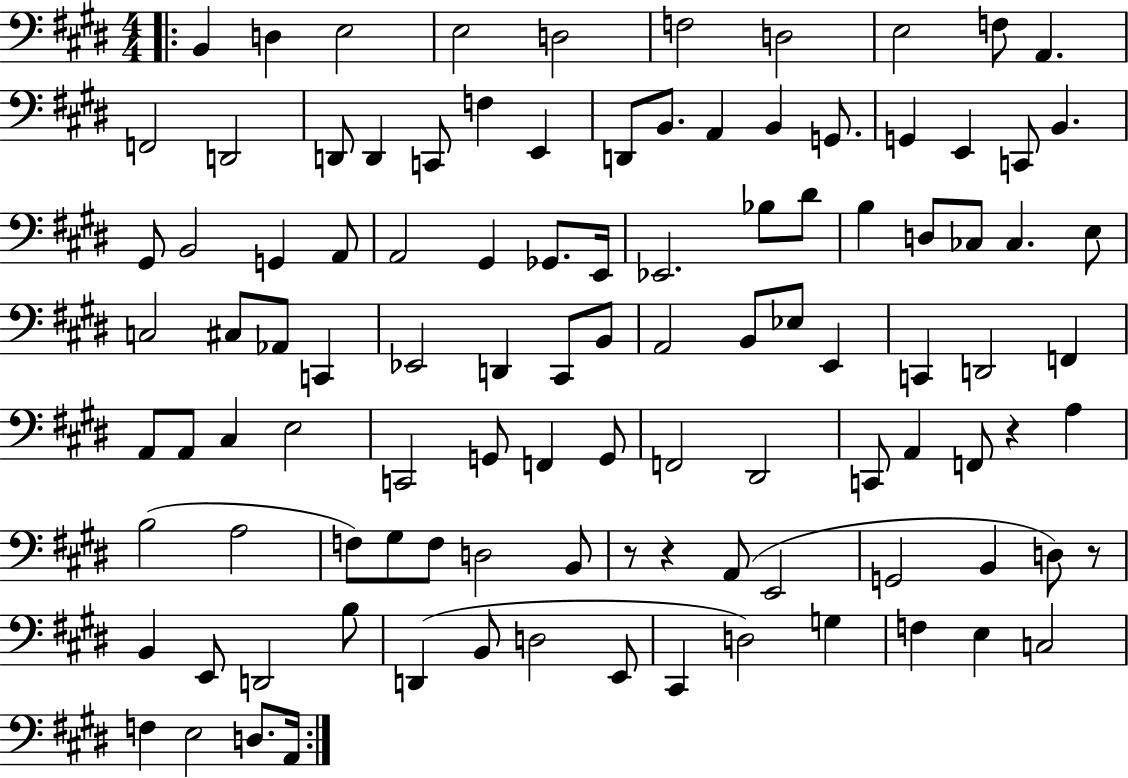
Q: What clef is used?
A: bass